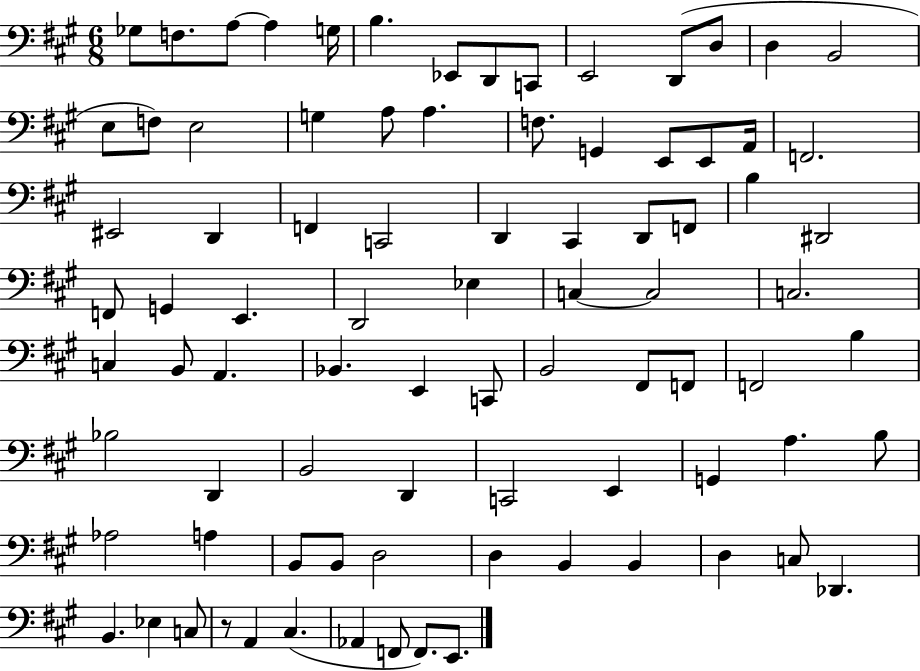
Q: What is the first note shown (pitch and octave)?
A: Gb3